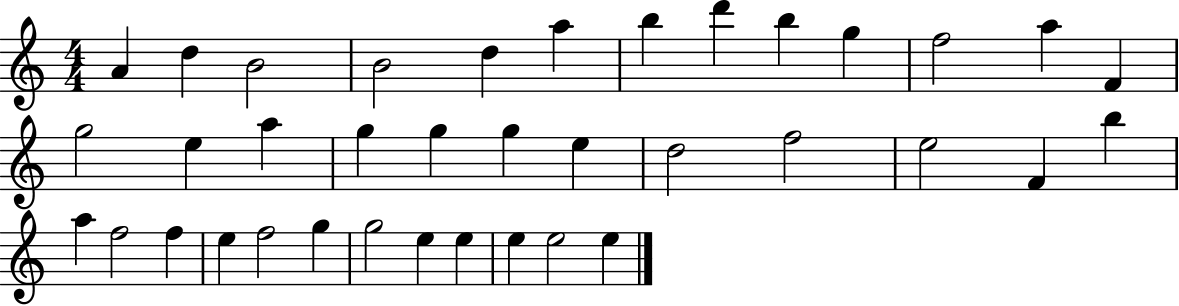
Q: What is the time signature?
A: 4/4